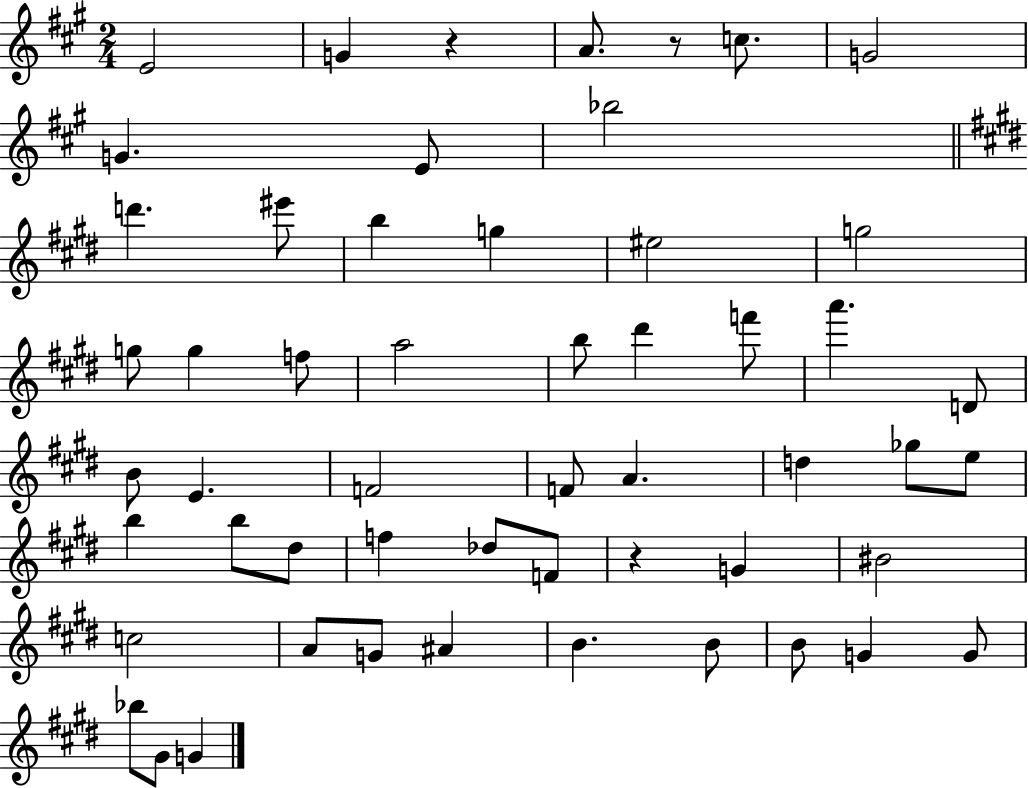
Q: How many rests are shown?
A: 3